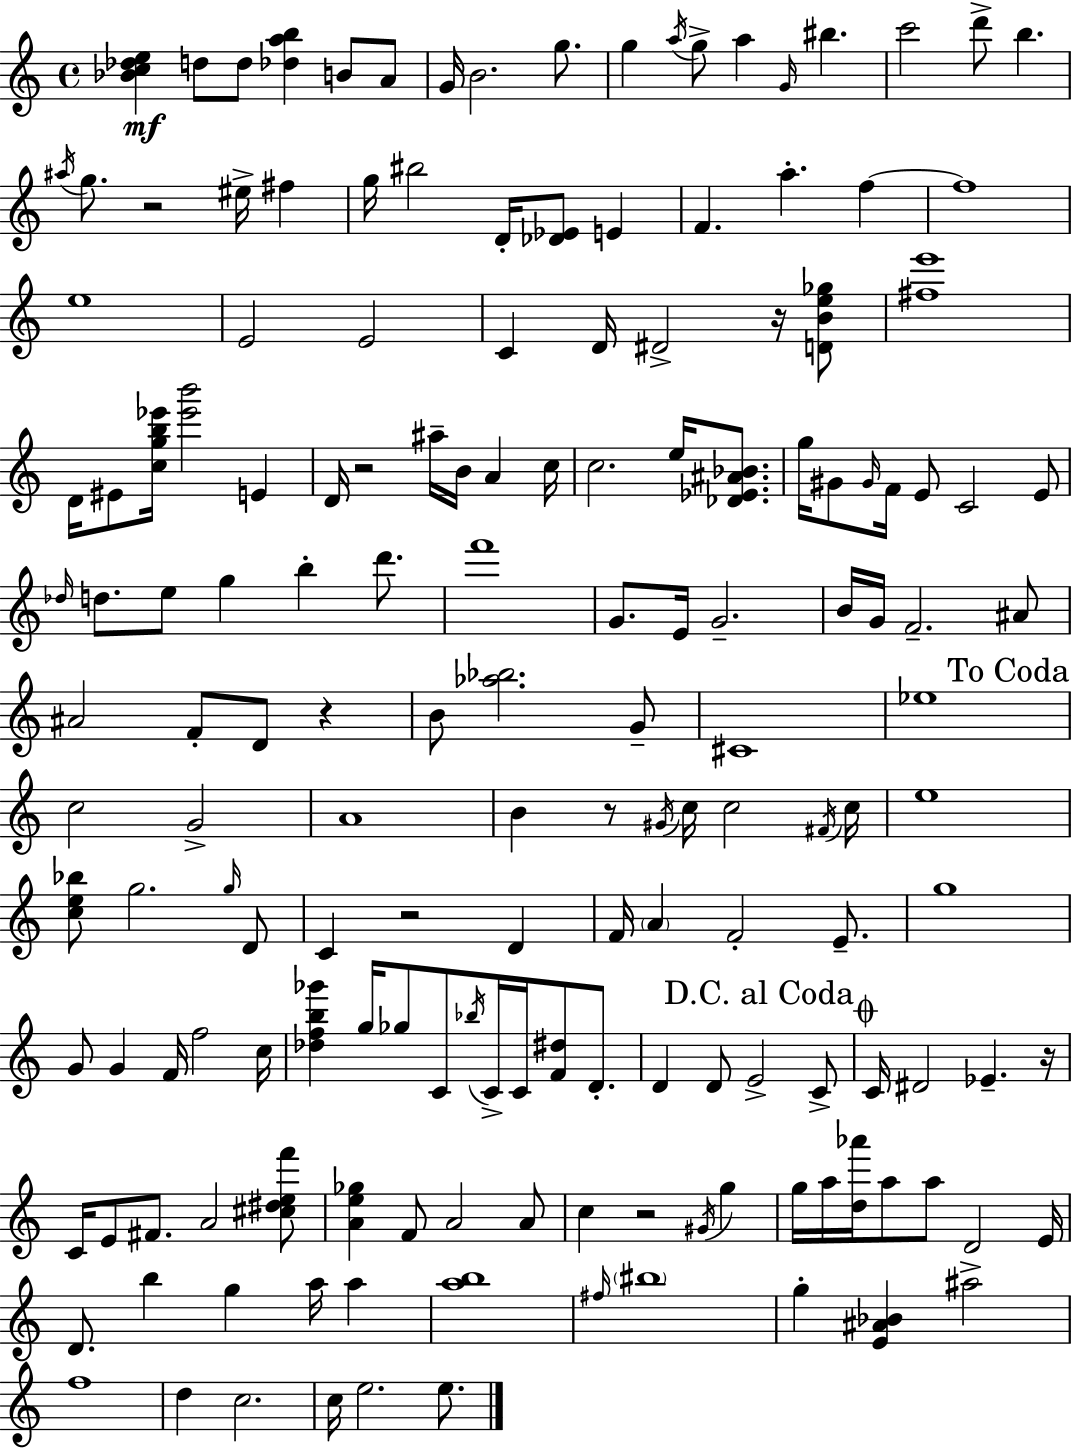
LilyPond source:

{
  \clef treble
  \time 4/4
  \defaultTimeSignature
  \key a \minor
  <bes' c'' des'' e''>4\mf d''8 d''8 <des'' a'' b''>4 b'8 a'8 | g'16 b'2. g''8. | g''4 \acciaccatura { a''16 } g''8-> a''4 \grace { g'16 } bis''4. | c'''2 d'''8-> b''4. | \break \acciaccatura { ais''16 } g''8. r2 eis''16-> fis''4 | g''16 bis''2 d'16-. <des' ees'>8 e'4 | f'4. a''4.-. f''4~ | f''1 | \break e''1 | e'2 e'2 | c'4 d'16 dis'2-> r16 <d' b' e'' ges''>8 | <fis'' e'''>1 | \break d'16 eis'8 <c'' g'' b'' ees'''>16 <ees''' b'''>2 e'4 | d'16 r2 ais''16-- b'16 a'4 c''16 | c''2. e''16 <des' ees' ais' bes'>8. | g''16 gis'8 \grace { gis'16 } f'16 e'8 c'2 e'8 | \break \grace { des''16 } d''8. e''8 g''4 b''4-. d'''8. | f'''1 | g'8. e'16 g'2.-- | b'16 g'16 f'2.-- ais'8 | \break ais'2 f'8-. d'8 r4 | b'8 <aes'' bes''>2. g'8-- | cis'1 | ees''1 | \break \once \override Score.RehearsalMark.break-visibility = #begin-of-line-invisible \once \override Score.RehearsalMark.self-alignment-X = #RIGHT \mark "To Coda" c''2 g'2-> | a'1 | b'4 r8 \acciaccatura { gis'16 } c''16 c''2 \acciaccatura { fis'16 } c''16 | e''1 | \break <c'' e'' bes''>8 g''2. \grace { g''16 } d'8 | c'4 r2 d'4 | f'16 \parenthesize a'4 f'2-. e'8.-- | g''1 | \break g'8 g'4 f'16 f''2 c''16 | <des'' f'' b'' ges'''>4 g''16 ges''8 c'8 \acciaccatura { bes''16 } c'16-> c'16 <f' dis''>8 d'8.-. | d'4 d'8 e'2-> c'8-> | \once \override Score.RehearsalMark.break-visibility = #begin-of-line-invisible \once \override Score.RehearsalMark.self-alignment-X = #RIGHT \mark "D.C. al Coda" <>^\markup { \musicglyph "scripts.coda" } c'16 dis'2 ees'4.-- r16 | \break c'16 e'8 fis'8. a'2 <cis'' dis'' e'' f'''>8 | <a' e'' ges''>4 f'8 a'2 a'8 | c''4 r2 \acciaccatura { gis'16 } g''4 | g''16 a''16 <d'' aes'''>16 a''8 a''8 d'2 e'16 | \break d'8. b''4 g''4 a''16 a''4 | <a'' b''>1 | \grace { fis''16 } \parenthesize bis''1 | g''4-. <e' ais' bes'>4 ais''2-> | \break f''1 | d''4 c''2. | c''16 e''2. e''8. | \bar "|."
}